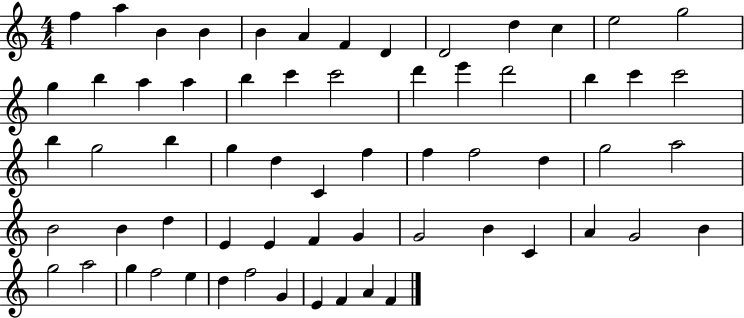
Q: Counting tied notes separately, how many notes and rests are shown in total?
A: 63